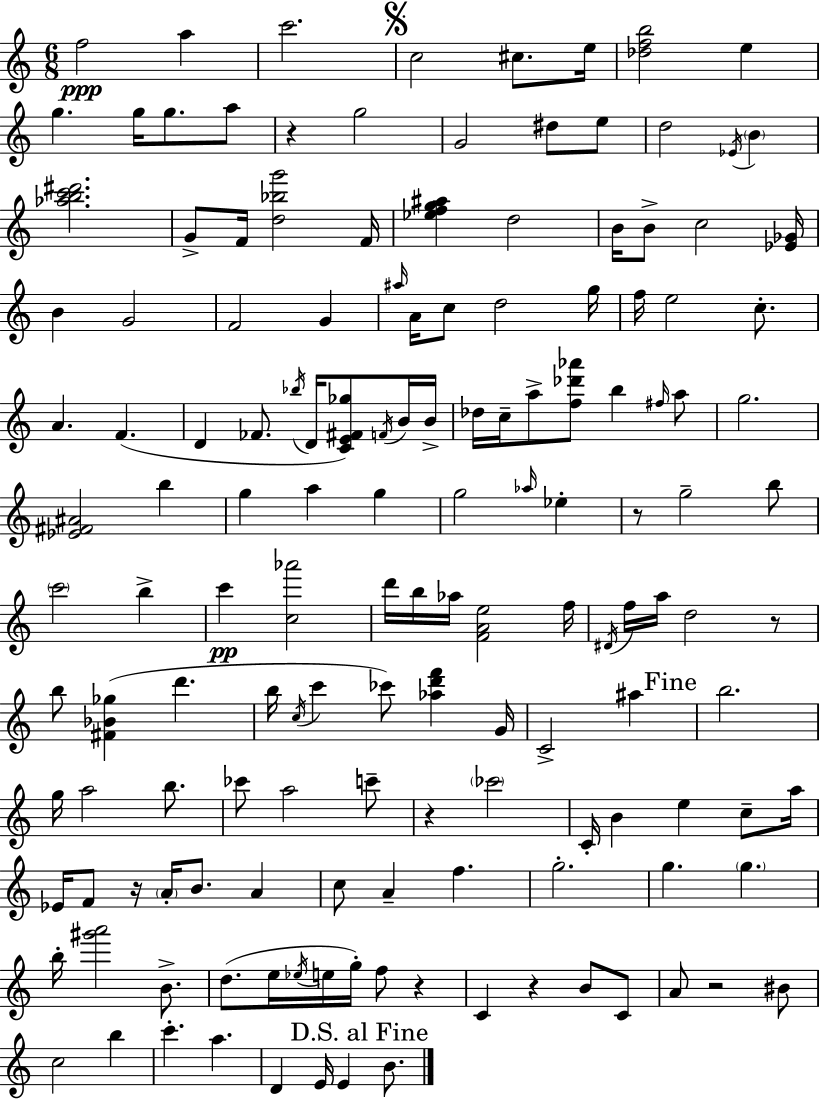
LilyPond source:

{
  \clef treble
  \numericTimeSignature
  \time 6/8
  \key a \minor
  f''2\ppp a''4 | c'''2. | \mark \markup { \musicglyph "scripts.segno" } c''2 cis''8. e''16 | <des'' f'' b''>2 e''4 | \break g''4. g''16 g''8. a''8 | r4 g''2 | g'2 dis''8 e''8 | d''2 \acciaccatura { ees'16 } \parenthesize b'4 | \break <aes'' b'' c''' dis'''>2. | g'8-> f'16 <d'' bes'' g'''>2 f'16 | <ees'' f'' g'' ais''>4 d''2 | b'16 b'8-> c''2 <ees' ges'>16 | \break b'4 g'2 | f'2 g'4 | \grace { ais''16 } a'16 c''8 d''2 g''16 | f''16 e''2 c''8.-. | \break a'4. f'4.( | d'4 fes'8. \acciaccatura { bes''16 } d'16 <c' e' fis' ges''>8) \acciaccatura { f'16 } b'16 b'16-> | des''16 c''16-- a''8-> <f'' des''' aes'''>8 b''4 \grace { fis''16 } a''8 | g''2. | \break <ees' fis' ais'>2 b''4 | g''4 a''4 g''4 | g''2 \grace { aes''16 } ees''4-. | r8 g''2-- b''8 | \break \parenthesize c'''2 b''4-> | c'''4\pp <c'' aes'''>2 | d'''16 b''16 aes''16 <f' a' e''>2 f''16 | \acciaccatura { dis'16 } f''16 a''16 d''2 r8 | \break b''8 <fis' bes' ges''>4( d'''4. | b''16 \acciaccatura { c''16 } c'''4 ces'''8) <aes'' d''' f'''>4 g'16 | c'2-> ais''4 | \once \override Score.RehearsalMark.break-visibility = #begin-of-line-invisible \once \override Score.RehearsalMark.self-alignment-X = #RIGHT \mark "Fine" b''2. | \break g''16 a''2 b''8. | ces'''8 a''2 c'''8-- | r4 \parenthesize ces'''2 | c'16-. b'4 e''4 c''8-- a''16 | \break ees'16 f'8 r16 \parenthesize a'16-. b'8. a'4 | c''8 a'4-- f''4. | g''2.-. | g''4. \parenthesize g''4. | \break b''16-. <gis''' a'''>2 b'8.-> | d''8.( e''16 \acciaccatura { ees''16 } e''16 g''16-.) f''8 r4 | c'4 r4 b'8 c'8 | a'8 r2 bis'8 | \break c''2 b''4 | c'''4.-. a''4. | d'4 e'16 e'4 b'8. | \once \override Score.RehearsalMark.break-visibility = #begin-of-line-invisible \once \override Score.RehearsalMark.self-alignment-X = #RIGHT \mark "D.S. al Fine" \bar "|."
}